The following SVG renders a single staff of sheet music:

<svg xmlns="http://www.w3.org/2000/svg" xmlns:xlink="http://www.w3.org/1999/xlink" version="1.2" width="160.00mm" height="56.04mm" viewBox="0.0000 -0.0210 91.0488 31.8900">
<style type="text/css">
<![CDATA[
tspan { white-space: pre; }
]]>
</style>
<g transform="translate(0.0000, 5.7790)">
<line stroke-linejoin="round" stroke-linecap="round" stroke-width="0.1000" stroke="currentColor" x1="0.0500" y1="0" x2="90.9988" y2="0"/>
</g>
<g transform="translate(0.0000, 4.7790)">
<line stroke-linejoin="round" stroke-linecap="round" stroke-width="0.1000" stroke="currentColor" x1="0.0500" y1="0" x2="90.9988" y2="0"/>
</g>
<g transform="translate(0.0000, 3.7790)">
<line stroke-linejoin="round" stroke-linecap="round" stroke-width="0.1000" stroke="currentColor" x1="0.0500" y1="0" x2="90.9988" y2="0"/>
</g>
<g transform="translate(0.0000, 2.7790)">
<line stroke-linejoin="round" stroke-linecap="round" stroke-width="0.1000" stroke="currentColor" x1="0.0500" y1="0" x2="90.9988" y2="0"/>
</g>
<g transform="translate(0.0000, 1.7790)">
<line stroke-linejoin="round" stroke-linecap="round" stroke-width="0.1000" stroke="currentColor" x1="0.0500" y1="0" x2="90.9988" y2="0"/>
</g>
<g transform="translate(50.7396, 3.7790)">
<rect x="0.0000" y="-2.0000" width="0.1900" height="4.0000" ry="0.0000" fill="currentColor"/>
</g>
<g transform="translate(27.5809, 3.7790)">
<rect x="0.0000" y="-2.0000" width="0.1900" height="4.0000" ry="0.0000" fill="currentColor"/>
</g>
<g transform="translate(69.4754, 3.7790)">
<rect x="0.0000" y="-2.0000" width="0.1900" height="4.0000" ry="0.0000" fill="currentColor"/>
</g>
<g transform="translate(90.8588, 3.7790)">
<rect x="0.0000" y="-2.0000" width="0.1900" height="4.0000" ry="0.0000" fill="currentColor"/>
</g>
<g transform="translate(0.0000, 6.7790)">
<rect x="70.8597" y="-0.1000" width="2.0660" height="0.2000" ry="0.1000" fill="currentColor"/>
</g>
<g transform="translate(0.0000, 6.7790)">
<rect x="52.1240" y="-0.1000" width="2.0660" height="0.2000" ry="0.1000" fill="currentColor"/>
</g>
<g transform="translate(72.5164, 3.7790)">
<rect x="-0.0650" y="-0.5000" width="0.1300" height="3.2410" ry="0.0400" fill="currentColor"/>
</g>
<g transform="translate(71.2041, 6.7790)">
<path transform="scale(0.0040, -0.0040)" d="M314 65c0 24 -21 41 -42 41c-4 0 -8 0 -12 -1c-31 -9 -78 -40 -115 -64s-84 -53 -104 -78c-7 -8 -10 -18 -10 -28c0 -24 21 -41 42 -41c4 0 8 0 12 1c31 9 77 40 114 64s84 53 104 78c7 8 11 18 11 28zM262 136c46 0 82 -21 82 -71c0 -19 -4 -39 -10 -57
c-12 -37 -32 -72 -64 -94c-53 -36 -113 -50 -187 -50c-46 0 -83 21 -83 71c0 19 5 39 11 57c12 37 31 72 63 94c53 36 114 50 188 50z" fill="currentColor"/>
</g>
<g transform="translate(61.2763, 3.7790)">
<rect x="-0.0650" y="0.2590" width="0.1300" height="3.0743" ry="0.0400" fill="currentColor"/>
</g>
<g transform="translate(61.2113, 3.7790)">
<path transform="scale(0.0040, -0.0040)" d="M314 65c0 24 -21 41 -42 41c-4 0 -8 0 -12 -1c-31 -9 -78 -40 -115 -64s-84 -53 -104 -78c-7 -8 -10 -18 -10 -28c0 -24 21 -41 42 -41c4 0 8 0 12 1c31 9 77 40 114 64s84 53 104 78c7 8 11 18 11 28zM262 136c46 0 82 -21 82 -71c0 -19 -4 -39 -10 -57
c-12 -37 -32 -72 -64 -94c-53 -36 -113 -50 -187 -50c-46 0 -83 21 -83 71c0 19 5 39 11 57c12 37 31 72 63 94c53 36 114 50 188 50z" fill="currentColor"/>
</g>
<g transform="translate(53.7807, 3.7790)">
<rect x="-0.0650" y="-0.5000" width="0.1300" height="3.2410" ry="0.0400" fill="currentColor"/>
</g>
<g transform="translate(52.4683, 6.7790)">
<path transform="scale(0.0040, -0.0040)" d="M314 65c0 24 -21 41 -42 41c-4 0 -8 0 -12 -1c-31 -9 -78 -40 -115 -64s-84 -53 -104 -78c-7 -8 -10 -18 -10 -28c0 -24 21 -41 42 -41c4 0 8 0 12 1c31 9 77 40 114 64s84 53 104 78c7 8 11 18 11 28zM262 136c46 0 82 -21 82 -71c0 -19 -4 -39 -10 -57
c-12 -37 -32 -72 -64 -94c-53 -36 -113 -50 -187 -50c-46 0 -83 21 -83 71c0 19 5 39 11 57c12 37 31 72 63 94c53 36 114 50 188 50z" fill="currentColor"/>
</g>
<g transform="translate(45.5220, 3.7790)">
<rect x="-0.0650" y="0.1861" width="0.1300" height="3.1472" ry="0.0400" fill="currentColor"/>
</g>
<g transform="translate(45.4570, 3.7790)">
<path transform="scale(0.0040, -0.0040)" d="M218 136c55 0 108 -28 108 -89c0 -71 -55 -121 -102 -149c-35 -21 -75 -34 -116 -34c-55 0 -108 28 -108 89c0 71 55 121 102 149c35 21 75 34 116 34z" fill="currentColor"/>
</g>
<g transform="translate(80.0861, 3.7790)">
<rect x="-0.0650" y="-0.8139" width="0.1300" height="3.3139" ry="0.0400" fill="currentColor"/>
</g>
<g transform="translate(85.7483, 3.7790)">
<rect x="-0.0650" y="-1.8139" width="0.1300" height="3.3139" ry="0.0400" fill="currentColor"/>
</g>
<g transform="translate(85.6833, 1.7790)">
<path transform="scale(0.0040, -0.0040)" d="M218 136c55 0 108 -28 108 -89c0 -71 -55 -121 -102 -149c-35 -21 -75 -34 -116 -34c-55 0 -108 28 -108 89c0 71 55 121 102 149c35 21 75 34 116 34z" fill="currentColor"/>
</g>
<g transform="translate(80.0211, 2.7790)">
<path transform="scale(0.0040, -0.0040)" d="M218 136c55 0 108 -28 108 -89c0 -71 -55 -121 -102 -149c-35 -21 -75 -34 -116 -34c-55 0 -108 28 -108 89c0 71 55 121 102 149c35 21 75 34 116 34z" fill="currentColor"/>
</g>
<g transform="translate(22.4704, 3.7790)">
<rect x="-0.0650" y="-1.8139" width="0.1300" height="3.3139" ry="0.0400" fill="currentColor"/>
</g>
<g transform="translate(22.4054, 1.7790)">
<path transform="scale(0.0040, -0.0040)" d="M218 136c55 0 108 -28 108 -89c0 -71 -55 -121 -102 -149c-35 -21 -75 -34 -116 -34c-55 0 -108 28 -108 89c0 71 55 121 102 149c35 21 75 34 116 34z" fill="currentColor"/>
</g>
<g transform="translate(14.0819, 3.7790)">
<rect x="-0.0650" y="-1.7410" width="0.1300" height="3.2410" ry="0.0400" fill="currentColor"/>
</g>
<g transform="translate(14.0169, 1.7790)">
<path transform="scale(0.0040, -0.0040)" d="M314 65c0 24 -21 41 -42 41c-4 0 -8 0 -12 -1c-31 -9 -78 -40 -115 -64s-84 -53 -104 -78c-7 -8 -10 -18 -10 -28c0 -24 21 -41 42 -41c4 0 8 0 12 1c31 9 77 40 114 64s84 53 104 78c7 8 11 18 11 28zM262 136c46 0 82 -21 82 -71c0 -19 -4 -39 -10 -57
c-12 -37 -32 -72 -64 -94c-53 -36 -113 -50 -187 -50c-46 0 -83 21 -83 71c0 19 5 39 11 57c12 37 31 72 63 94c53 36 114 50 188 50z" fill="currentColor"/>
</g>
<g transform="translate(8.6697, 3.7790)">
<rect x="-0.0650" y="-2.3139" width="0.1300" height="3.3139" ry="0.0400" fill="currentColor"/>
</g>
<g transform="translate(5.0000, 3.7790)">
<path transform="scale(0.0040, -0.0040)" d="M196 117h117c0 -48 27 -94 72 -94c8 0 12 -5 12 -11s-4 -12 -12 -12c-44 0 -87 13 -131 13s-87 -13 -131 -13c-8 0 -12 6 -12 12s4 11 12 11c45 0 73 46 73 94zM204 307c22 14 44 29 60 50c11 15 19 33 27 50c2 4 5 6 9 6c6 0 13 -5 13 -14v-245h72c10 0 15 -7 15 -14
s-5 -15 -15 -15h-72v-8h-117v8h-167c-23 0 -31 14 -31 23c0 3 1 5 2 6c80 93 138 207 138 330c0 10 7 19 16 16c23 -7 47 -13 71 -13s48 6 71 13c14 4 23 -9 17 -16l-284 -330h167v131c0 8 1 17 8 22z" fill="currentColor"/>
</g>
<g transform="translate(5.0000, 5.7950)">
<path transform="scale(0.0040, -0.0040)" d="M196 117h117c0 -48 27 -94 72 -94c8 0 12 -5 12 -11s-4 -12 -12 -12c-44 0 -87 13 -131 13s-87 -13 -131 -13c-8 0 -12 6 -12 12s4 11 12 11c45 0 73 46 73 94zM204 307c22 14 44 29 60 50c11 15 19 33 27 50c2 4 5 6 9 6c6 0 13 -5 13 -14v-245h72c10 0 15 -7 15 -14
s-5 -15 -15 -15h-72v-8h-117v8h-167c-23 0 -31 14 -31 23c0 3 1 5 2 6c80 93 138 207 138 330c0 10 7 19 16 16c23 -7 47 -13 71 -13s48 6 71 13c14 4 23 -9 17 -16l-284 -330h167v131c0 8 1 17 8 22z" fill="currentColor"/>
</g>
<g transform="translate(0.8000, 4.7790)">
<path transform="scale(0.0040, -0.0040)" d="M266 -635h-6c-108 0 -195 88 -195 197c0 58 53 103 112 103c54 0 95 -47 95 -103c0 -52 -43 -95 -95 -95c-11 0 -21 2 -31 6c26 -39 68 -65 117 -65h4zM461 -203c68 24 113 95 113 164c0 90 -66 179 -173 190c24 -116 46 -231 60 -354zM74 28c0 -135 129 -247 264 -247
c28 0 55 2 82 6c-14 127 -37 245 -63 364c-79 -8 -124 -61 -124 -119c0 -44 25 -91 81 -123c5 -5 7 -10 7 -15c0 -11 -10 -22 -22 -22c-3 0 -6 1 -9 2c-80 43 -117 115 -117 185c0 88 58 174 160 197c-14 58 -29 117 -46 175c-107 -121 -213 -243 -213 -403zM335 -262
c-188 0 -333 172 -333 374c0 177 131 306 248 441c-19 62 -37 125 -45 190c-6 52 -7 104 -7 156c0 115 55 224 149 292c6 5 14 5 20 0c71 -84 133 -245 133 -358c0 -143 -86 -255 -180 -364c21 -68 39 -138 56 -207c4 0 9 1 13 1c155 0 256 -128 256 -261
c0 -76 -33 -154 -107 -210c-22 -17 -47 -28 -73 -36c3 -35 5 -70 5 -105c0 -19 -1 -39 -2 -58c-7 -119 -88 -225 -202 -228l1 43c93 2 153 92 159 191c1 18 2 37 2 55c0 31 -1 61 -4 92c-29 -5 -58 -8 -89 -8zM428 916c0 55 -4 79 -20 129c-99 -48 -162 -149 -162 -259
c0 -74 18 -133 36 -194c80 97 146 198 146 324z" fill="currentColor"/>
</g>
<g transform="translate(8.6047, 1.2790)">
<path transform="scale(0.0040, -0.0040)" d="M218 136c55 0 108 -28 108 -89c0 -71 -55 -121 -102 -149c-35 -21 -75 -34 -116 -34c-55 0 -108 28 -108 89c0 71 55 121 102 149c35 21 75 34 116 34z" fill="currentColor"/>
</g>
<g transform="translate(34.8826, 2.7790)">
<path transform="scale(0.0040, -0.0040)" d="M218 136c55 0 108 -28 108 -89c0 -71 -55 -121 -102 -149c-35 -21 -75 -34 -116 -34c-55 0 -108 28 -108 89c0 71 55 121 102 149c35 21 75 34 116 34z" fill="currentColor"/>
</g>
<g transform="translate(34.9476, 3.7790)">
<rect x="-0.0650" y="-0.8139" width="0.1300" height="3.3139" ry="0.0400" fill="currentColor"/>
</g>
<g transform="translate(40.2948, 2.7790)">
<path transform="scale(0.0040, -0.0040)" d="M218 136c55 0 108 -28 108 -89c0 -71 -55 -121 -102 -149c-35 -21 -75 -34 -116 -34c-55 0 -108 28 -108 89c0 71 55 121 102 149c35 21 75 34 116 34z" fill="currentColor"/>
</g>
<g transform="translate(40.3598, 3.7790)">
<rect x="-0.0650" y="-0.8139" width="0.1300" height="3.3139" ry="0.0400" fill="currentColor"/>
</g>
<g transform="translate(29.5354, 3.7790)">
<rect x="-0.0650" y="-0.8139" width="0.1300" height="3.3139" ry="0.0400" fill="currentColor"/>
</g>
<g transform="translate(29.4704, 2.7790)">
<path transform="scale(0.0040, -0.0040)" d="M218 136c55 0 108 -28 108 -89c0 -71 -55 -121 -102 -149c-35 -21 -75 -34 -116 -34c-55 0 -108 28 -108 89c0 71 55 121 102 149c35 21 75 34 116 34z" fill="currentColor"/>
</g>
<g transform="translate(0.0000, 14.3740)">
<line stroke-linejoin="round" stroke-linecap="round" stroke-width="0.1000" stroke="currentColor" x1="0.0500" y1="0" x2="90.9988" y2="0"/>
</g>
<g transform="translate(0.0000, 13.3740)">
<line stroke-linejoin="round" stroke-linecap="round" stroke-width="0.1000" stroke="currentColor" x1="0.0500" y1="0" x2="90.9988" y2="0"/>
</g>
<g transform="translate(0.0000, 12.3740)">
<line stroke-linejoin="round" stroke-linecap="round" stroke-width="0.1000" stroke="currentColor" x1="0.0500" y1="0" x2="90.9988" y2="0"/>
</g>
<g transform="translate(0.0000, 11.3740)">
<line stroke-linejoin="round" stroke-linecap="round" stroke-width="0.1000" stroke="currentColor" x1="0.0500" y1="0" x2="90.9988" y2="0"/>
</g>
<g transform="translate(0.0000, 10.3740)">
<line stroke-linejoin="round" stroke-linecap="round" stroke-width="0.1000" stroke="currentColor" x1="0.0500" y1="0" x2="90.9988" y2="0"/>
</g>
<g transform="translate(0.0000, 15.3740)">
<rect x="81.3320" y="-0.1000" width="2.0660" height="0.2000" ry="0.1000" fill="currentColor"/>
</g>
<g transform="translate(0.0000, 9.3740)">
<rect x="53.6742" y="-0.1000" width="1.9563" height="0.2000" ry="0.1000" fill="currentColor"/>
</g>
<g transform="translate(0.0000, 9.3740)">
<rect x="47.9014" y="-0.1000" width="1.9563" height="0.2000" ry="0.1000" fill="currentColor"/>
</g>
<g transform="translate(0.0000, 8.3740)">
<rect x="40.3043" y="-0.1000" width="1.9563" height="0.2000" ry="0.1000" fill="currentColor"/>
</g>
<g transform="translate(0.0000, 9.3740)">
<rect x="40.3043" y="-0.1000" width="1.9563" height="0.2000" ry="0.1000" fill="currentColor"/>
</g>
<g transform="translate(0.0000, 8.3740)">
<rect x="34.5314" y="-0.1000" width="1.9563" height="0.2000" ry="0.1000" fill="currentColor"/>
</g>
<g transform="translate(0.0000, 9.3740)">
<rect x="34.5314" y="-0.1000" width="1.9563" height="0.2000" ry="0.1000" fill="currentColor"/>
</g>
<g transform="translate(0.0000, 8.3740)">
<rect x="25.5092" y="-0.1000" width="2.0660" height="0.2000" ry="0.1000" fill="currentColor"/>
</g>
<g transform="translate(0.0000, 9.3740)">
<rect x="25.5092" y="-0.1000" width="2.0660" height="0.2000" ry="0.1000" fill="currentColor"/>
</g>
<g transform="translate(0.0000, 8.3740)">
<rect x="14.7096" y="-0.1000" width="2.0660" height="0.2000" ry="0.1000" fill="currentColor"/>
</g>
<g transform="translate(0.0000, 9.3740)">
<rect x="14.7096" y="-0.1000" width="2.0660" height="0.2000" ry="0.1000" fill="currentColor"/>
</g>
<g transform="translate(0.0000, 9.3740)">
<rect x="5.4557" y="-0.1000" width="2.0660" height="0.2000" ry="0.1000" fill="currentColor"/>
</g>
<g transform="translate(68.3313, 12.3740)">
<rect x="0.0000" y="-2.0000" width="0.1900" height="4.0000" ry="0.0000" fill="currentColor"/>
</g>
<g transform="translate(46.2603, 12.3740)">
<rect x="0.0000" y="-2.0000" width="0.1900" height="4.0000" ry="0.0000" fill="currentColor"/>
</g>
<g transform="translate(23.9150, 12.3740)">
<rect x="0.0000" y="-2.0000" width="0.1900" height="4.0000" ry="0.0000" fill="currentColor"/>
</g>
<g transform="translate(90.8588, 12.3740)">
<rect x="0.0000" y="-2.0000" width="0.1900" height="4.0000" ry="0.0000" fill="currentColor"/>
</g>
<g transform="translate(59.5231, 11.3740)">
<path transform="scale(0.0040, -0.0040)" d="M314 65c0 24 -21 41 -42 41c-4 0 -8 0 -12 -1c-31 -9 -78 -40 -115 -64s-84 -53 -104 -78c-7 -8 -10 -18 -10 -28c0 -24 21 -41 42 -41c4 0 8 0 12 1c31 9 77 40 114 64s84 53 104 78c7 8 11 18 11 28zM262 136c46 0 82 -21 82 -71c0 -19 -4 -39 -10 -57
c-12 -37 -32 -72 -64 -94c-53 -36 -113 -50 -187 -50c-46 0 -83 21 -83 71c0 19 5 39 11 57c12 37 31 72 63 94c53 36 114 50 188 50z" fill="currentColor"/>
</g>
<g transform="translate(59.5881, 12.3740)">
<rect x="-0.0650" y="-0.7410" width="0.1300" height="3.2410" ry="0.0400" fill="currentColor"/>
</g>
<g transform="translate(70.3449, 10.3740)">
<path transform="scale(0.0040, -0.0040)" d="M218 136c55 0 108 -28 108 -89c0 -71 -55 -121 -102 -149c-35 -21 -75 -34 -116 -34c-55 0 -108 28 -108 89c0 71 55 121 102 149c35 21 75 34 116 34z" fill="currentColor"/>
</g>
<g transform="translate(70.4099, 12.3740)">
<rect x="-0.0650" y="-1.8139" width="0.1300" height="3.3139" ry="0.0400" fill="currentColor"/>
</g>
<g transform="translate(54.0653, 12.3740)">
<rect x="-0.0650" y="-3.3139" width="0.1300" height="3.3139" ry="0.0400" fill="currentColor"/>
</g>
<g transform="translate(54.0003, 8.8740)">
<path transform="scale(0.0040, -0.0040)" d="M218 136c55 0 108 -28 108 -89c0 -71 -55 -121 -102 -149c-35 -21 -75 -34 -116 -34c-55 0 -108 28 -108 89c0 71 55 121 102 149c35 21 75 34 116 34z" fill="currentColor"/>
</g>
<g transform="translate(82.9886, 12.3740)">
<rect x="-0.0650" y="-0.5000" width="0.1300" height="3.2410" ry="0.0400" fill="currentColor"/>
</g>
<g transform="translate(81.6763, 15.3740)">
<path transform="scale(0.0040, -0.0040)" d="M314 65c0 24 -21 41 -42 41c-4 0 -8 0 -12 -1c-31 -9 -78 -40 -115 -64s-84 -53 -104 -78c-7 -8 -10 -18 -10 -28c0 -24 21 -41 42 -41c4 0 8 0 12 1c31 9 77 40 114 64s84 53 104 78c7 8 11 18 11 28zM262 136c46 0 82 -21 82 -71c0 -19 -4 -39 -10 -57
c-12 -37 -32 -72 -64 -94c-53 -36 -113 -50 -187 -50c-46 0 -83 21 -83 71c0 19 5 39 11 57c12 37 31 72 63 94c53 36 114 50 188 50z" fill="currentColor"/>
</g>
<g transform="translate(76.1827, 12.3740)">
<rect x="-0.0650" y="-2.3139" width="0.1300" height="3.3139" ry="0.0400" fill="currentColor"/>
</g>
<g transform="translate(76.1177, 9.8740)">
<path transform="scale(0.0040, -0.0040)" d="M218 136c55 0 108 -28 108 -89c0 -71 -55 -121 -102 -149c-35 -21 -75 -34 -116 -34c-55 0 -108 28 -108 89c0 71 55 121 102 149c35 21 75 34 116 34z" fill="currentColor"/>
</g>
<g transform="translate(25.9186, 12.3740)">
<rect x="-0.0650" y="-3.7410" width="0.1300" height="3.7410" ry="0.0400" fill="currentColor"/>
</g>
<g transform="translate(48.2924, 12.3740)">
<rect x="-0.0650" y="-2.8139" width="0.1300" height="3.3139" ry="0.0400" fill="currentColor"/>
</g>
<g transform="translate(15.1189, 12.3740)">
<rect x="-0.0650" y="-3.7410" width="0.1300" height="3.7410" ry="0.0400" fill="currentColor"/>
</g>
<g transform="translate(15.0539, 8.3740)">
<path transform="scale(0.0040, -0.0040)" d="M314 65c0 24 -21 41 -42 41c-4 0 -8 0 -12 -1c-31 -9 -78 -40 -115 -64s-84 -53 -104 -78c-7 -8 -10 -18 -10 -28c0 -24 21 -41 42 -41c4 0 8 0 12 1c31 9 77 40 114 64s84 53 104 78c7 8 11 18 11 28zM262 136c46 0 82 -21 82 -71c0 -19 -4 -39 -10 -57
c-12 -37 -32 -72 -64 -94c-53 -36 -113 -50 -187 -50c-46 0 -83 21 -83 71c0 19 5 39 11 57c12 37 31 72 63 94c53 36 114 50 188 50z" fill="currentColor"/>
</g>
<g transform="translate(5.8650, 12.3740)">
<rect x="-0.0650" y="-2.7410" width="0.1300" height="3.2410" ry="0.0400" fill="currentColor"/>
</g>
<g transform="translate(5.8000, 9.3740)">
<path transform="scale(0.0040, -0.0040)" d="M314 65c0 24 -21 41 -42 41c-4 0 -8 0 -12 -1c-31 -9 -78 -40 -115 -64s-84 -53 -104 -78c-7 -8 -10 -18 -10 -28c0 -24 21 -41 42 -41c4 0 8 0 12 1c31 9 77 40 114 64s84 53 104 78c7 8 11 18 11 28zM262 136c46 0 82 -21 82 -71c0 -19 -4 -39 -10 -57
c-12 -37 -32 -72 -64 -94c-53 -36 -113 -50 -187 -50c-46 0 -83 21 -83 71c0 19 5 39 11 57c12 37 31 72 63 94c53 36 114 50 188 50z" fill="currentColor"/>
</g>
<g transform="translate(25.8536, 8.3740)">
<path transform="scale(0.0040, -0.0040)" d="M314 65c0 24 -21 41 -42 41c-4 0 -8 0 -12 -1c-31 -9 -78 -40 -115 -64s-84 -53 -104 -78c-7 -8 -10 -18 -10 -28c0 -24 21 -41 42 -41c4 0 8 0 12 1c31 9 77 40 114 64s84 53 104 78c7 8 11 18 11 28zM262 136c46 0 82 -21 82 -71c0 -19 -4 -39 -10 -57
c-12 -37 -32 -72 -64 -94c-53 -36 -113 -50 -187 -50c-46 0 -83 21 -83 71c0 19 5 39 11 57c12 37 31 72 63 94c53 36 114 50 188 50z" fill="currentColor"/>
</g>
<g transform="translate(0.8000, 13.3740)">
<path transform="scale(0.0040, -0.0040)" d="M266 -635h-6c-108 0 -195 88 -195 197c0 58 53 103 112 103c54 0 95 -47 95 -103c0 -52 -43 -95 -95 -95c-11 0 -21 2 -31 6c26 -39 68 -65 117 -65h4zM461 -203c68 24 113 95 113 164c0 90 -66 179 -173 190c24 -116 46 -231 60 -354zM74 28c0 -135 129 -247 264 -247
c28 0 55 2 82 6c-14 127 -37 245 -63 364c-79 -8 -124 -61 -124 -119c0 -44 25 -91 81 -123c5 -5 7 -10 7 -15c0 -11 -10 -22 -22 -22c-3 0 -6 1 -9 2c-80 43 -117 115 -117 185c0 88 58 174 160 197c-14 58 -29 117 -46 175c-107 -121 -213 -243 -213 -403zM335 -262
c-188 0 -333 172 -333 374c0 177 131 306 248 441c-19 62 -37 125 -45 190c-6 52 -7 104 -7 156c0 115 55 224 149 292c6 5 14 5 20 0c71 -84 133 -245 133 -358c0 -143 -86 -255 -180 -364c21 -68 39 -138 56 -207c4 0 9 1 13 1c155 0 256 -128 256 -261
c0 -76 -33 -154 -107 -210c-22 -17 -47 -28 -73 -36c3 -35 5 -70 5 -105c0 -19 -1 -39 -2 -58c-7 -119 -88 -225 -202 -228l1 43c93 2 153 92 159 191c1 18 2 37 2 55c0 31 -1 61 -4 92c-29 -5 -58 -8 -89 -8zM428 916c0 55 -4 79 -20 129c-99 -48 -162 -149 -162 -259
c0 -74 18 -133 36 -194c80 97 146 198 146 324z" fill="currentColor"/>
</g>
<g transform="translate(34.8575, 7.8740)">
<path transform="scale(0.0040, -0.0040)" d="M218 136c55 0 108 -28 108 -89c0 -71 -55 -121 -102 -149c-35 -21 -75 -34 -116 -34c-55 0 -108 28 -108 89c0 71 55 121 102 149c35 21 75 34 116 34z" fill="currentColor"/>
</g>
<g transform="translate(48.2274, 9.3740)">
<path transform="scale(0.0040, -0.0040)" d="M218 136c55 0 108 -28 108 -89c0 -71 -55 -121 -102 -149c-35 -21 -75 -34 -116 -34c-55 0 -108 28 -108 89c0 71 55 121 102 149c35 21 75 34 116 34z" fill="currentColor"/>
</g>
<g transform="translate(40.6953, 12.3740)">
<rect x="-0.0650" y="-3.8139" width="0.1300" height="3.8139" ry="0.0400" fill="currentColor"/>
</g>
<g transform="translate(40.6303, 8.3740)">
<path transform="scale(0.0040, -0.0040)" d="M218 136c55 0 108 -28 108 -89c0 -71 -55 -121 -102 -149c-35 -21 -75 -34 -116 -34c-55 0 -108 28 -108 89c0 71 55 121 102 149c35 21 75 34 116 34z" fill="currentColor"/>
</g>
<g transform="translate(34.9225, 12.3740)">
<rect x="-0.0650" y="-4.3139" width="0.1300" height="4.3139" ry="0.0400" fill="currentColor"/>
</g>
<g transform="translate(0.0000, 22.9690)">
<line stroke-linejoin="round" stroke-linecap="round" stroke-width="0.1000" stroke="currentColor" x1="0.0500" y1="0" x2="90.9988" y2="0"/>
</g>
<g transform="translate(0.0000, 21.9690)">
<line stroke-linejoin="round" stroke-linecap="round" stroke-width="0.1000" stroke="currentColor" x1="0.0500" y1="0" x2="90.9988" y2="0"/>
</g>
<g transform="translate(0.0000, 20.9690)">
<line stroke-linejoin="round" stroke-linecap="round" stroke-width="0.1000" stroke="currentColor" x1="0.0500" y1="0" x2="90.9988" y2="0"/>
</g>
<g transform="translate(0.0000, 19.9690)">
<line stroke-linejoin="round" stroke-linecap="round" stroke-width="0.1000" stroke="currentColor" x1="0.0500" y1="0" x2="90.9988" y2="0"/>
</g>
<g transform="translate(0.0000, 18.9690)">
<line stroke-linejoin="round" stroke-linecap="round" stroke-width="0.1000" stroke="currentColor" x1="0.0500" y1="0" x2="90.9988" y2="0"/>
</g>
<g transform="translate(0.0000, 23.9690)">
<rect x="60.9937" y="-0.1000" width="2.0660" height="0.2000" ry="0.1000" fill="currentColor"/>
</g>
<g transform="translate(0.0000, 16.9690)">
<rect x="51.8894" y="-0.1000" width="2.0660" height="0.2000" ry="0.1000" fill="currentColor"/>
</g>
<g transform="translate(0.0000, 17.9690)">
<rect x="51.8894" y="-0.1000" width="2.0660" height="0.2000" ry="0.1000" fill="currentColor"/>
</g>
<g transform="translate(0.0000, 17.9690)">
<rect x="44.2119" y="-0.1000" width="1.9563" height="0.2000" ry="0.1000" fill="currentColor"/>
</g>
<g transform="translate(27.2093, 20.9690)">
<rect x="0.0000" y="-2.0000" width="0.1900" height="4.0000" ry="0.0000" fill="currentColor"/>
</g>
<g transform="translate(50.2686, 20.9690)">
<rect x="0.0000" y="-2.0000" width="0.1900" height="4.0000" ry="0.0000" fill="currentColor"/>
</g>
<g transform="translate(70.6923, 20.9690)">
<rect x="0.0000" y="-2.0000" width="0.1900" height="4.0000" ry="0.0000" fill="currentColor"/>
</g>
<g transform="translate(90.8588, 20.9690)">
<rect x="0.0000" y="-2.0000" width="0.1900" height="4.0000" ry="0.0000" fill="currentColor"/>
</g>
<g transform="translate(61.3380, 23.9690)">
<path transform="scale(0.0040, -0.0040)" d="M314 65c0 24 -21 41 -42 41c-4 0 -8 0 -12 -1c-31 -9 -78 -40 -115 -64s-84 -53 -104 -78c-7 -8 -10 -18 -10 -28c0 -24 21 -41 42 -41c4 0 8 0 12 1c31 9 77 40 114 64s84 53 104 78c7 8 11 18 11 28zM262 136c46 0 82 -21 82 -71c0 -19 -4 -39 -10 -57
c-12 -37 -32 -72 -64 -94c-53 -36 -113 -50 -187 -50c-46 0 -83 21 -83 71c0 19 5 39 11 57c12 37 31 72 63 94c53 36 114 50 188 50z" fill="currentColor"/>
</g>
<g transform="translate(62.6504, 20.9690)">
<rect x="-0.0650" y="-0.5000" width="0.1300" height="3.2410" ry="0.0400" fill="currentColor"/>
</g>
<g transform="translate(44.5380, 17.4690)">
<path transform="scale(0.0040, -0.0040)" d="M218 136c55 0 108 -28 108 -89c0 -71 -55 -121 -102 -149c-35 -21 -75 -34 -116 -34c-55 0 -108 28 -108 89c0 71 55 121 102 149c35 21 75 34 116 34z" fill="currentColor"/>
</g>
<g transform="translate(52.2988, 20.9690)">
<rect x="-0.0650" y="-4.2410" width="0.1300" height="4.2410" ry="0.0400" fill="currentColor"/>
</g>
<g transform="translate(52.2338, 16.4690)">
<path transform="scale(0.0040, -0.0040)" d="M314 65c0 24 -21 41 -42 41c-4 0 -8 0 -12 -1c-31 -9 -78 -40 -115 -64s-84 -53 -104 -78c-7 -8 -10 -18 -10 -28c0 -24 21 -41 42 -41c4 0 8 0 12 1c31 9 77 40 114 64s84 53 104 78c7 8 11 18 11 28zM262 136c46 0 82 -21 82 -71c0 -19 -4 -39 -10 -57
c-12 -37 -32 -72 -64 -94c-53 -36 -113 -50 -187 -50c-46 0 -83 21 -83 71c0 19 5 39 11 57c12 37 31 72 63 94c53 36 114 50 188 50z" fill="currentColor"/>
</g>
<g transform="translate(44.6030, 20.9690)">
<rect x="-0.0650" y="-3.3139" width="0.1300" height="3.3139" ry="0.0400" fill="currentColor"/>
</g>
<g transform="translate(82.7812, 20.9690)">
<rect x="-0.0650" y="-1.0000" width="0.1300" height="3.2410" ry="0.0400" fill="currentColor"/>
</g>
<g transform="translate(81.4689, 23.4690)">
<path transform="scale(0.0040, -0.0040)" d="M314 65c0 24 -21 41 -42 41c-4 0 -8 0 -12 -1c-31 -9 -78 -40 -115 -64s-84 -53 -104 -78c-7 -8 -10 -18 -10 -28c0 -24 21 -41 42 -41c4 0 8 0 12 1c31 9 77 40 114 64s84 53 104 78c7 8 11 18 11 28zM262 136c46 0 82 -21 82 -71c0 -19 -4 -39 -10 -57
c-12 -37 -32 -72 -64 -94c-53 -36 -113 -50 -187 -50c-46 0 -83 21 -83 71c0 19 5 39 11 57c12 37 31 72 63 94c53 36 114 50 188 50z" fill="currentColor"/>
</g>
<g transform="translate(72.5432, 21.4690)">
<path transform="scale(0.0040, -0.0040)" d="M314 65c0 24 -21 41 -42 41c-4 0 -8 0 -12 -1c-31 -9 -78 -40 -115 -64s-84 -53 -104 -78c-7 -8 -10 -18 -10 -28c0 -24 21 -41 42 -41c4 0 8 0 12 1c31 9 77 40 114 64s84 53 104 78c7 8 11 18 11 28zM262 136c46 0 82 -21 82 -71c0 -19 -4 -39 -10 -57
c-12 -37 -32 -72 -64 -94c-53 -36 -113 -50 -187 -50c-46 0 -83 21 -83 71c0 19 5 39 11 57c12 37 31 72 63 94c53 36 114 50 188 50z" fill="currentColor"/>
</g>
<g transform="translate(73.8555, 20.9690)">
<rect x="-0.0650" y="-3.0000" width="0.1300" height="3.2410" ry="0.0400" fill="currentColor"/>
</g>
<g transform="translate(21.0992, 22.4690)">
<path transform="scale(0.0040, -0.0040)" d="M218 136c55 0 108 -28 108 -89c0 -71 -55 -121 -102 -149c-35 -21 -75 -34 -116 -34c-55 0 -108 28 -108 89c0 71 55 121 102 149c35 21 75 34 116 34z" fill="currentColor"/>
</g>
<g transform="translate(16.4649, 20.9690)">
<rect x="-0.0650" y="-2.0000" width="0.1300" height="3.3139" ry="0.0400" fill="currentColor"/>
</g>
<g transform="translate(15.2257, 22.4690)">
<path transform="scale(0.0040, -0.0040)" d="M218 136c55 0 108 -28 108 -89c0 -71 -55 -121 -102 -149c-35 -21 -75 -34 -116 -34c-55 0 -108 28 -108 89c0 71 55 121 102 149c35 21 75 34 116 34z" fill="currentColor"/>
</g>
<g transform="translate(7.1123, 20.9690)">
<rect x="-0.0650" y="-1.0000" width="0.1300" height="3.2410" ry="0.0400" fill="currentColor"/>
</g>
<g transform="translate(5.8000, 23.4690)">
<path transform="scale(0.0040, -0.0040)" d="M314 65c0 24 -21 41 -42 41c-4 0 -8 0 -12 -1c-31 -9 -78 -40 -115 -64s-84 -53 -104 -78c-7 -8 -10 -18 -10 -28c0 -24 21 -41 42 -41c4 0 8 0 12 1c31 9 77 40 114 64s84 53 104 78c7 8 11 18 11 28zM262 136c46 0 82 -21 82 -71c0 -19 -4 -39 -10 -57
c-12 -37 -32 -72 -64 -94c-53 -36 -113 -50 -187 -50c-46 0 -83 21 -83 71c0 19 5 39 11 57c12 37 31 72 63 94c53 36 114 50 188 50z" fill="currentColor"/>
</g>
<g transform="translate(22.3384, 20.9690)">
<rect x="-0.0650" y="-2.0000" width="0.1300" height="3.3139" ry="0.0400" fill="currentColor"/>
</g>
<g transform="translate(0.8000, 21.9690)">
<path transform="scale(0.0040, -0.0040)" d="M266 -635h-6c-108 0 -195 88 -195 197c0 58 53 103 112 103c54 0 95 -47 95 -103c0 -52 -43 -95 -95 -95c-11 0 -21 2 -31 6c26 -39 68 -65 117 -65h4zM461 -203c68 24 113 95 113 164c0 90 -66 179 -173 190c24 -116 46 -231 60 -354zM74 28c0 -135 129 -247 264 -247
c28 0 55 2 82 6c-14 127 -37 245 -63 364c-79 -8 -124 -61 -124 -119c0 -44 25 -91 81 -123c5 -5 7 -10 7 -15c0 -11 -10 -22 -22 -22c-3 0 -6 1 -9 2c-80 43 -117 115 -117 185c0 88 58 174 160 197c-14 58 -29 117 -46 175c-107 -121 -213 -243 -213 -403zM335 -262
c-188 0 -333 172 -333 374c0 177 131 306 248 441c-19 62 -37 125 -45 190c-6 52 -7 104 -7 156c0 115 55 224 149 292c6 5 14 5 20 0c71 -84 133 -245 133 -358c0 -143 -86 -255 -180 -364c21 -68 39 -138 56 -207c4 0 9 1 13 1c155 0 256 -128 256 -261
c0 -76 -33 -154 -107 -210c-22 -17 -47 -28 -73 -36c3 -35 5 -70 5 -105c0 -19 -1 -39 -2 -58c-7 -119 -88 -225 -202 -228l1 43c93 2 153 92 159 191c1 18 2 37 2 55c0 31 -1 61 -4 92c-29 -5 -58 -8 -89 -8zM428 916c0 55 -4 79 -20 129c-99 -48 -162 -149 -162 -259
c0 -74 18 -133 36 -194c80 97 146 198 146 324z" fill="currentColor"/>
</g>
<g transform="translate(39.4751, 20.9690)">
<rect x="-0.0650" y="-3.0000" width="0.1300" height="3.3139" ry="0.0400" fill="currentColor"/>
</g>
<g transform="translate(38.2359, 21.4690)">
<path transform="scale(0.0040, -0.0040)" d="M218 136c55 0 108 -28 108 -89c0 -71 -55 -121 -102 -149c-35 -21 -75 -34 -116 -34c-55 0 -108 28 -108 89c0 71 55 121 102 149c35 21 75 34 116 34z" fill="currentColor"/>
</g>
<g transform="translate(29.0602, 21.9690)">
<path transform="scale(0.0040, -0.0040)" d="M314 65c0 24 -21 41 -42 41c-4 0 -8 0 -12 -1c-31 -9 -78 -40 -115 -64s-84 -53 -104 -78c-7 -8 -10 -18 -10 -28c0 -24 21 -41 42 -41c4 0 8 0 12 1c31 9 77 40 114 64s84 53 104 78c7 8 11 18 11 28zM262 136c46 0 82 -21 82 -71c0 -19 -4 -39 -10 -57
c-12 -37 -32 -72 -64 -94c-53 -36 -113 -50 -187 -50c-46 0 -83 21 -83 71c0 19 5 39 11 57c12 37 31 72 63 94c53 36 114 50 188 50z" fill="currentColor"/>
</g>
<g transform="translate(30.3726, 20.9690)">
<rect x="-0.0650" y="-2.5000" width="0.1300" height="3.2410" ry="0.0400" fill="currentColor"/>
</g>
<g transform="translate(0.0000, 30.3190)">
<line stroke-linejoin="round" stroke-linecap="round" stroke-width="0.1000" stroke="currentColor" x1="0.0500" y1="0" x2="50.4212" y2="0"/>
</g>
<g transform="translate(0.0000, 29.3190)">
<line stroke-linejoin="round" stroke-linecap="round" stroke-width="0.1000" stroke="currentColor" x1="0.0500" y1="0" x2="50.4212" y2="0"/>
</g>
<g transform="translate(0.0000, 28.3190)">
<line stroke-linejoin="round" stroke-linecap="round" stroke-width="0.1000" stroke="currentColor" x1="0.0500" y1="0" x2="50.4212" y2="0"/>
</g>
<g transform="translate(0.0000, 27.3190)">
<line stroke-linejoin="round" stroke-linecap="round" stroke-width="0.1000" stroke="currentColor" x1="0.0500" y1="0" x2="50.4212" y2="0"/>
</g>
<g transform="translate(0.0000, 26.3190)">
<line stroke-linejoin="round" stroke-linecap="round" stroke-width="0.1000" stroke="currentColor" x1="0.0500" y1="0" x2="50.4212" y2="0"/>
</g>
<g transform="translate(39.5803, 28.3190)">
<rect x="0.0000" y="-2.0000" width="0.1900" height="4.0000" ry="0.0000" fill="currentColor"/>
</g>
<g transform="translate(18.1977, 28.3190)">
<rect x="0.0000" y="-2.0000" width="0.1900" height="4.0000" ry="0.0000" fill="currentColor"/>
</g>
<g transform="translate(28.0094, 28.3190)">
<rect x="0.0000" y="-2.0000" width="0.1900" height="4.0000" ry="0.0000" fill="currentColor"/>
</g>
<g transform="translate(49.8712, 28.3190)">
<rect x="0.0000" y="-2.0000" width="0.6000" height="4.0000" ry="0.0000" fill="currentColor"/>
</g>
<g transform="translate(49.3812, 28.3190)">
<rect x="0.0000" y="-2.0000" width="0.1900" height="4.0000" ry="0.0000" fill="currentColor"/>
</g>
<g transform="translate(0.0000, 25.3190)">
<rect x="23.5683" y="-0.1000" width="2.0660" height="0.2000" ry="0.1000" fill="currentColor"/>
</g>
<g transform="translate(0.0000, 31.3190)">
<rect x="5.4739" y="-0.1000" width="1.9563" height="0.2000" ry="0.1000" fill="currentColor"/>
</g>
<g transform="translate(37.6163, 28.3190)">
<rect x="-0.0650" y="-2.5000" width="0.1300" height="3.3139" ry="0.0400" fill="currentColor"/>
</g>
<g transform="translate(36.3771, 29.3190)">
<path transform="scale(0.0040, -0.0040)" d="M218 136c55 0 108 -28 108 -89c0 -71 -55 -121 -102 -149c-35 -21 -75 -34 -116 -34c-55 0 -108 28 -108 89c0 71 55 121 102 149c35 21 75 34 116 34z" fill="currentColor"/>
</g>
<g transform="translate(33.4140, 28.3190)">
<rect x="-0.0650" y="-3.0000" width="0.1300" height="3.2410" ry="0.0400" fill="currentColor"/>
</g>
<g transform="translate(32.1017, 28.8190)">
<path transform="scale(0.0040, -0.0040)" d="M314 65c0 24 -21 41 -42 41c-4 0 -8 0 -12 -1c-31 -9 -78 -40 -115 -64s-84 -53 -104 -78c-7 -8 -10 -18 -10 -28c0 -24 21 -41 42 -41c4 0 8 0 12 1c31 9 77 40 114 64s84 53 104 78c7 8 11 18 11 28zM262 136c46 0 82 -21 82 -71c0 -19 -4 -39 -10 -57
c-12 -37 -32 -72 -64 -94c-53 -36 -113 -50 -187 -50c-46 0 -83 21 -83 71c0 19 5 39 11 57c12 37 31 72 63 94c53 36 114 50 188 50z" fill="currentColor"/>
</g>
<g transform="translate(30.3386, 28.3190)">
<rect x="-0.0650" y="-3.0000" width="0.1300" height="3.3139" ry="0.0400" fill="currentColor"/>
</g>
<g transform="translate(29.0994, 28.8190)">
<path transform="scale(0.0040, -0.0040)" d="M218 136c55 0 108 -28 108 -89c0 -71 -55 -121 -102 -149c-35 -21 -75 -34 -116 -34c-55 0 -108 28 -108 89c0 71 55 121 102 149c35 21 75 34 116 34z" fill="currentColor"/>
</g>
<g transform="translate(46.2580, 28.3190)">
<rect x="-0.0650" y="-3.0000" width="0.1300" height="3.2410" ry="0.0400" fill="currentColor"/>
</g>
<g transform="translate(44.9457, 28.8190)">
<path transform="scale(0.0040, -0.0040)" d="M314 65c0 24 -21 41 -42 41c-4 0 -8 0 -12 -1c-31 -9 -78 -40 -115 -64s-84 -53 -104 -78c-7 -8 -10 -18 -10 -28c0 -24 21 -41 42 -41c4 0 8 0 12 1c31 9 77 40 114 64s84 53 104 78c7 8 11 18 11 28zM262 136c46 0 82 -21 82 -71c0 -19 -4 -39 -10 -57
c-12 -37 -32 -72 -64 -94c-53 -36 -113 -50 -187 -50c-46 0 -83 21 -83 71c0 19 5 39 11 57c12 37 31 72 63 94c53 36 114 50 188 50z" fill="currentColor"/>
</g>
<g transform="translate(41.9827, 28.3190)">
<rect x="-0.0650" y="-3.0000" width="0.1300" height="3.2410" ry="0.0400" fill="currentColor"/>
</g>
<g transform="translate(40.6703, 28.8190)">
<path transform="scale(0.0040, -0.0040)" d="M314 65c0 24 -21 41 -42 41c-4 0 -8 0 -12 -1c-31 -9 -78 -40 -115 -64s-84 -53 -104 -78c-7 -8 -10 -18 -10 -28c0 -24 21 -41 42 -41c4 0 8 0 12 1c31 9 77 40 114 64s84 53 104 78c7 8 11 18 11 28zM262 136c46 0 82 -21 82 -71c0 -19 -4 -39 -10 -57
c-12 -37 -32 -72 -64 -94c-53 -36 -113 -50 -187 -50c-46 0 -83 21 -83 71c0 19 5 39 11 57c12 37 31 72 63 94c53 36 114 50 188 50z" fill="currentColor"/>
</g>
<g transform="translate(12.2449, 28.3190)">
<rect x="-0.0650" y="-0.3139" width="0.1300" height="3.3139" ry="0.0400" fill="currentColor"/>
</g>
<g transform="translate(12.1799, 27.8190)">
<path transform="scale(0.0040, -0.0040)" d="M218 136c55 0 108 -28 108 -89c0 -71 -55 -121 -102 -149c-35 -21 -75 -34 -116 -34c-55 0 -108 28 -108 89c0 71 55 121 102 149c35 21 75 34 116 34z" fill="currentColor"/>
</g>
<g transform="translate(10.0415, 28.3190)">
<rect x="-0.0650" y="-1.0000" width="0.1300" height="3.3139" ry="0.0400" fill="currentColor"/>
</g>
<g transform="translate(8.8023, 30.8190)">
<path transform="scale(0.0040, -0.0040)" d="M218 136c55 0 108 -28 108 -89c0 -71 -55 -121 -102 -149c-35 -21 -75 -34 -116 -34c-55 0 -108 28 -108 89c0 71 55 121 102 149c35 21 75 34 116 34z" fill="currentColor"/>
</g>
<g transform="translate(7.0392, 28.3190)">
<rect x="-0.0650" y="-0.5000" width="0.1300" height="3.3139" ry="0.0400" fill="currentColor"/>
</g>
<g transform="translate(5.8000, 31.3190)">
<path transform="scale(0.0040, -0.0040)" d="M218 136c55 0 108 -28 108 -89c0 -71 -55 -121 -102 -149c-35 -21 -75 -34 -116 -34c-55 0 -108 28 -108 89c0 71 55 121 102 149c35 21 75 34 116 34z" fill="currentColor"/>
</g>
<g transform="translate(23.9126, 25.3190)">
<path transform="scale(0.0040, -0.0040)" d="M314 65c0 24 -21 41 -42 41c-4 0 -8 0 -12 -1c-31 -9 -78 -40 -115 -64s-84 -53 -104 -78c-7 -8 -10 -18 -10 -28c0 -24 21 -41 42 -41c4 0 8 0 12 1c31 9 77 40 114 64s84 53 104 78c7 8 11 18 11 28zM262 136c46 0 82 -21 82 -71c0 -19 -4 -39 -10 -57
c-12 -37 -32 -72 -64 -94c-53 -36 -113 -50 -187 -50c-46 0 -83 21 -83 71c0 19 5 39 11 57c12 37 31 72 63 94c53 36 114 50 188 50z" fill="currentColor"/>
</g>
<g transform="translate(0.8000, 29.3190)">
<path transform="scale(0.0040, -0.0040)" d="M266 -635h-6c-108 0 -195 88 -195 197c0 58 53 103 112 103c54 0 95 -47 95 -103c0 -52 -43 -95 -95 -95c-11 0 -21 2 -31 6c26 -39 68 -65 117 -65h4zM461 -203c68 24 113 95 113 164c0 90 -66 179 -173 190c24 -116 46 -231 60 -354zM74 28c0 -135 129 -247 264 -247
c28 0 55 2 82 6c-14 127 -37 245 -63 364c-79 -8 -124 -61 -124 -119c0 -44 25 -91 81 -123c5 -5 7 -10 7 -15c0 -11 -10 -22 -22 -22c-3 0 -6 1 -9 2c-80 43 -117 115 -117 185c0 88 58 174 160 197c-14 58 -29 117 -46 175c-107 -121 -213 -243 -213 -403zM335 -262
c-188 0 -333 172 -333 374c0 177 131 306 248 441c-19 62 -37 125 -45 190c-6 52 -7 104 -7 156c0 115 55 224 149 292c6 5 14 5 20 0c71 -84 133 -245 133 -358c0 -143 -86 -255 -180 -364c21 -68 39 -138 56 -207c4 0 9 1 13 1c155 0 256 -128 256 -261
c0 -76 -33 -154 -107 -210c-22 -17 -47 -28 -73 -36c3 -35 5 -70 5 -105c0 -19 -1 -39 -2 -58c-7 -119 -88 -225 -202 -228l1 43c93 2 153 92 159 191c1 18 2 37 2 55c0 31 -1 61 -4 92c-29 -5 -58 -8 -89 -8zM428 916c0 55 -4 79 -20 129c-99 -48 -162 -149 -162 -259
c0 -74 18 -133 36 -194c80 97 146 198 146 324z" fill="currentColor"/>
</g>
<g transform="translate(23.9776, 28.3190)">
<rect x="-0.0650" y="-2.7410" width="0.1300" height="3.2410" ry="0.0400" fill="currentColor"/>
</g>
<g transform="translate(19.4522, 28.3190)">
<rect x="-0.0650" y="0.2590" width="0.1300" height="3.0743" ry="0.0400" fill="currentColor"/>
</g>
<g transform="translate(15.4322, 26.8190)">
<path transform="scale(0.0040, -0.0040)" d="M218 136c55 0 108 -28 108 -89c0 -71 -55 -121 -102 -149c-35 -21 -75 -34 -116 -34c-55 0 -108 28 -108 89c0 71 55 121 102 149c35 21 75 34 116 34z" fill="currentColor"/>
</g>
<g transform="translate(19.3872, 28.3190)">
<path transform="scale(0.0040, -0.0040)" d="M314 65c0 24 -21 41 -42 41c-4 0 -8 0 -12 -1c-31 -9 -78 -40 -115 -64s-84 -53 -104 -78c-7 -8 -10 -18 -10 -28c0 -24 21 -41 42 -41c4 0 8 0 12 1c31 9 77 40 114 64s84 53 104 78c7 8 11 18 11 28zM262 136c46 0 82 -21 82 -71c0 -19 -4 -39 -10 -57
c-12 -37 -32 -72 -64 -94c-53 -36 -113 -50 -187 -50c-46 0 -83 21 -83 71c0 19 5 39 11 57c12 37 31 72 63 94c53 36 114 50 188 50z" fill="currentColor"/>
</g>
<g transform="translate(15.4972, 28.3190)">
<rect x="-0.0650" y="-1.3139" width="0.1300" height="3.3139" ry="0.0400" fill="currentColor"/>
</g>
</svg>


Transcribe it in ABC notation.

X:1
T:
M:4/4
L:1/8
K:C
g2 f4 f2 | d2 d2 d2 B2 | C4 B4 | C4 d2 f2 |
a4 c'4 | c'4 d'2 c'2 | a2 b2 d4 | f2 g2 C4 |
D4 F2 F2 | G4 A2 b2 | d'4 C4 | A4 D4 |
C2 D2 c2 e2 | B4 a4 | A2 A4 G2 | A4 A4 |]